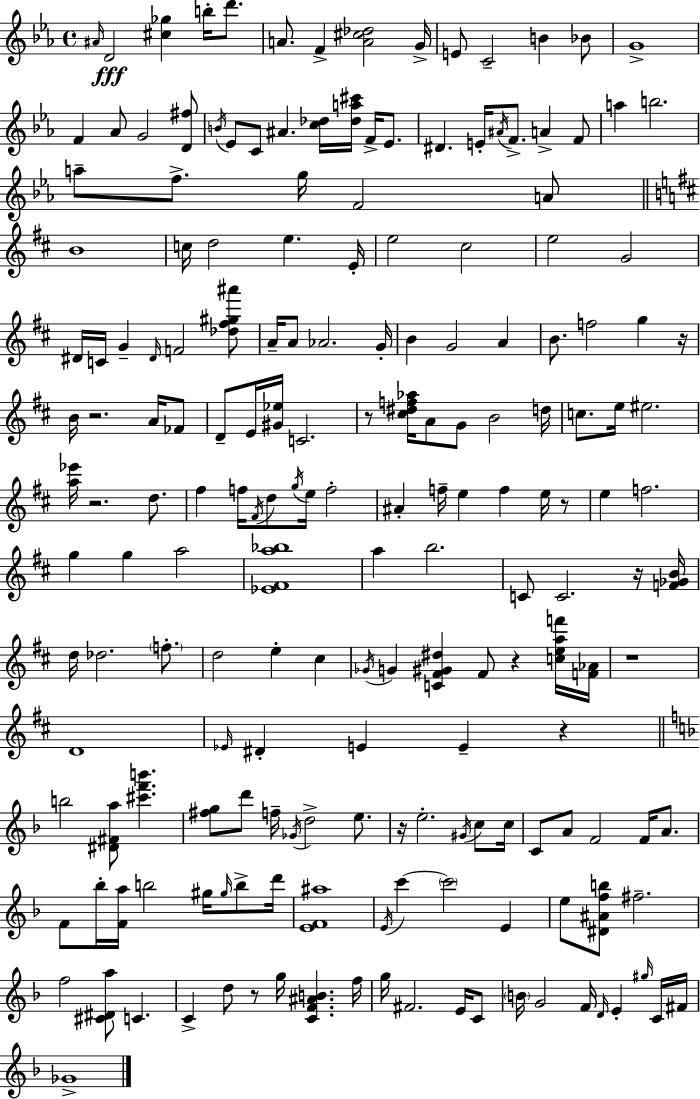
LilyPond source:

{
  \clef treble
  \time 4/4
  \defaultTimeSignature
  \key c \minor
  \grace { ais'16 }\fff d'2 <cis'' ges''>4 b''16-. d'''8. | a'8. f'4-> <a' cis'' des''>2 g'16-> | e'8 c'2-- b'4 bes'8 | g'1-> | \break f'4 aes'8 g'2 <d' fis''>8 | \acciaccatura { b'16 } ees'8 c'8 ais'4. <c'' des''>16 <des'' a'' cis'''>16 f'16-> ees'8. | dis'4. e'16-. \acciaccatura { ais'16 } f'8.-> a'4-> f'8 | a''4 b''2. | \break a''8-- f''8.-> g''16 f'2 a'8 | \bar "||" \break \key b \minor b'1 | c''16 d''2 e''4. e'16-. | e''2 cis''2 | e''2 g'2 | \break dis'16 c'16 g'4-- \grace { dis'16 } f'2 <des'' fis'' gis'' ais'''>8 | a'16-- a'8 aes'2. g'16-. | b'4 g'2 a'4 | b'8. f''2 g''4 r16 | \break b'16 r2. a'16 fes'8 | d'8-- e'16 <gis' ees''>16 c'2. | r8 <cis'' dis'' f'' aes''>16 a'8 g'8 b'2 d''16 | c''8. e''16 eis''2. | \break <a'' ees'''>16 r2. d''8. | fis''4 f''16 \acciaccatura { fis'16 } d''8 \acciaccatura { g''16 } e''16 f''2-. | ais'4-. f''16-- e''4 f''4 e''16 r8 | e''4 f''2. | \break g''4 g''4 a''2 | <ees' fis' a'' bes''>1 | a''4 b''2. | c'8 c'2. r16 <f' ges' b'>16 | \break d''16 des''2. \parenthesize f''8.-. | d''2 e''4-. cis''4 | \acciaccatura { ges'16 } g'4 <c' fis' gis' dis''>4 fis'8 r4 <c'' e'' a'' f'''>16 <f' aes'>16 | r1 | \break d'1 | \grace { ees'16 } dis'4-. e'4 e'4-- r4 | \bar "||" \break \key f \major b''2 <dis' fis' a''>8 <cis''' f''' b'''>4. | <fis'' g''>8 d'''8 f''16-- \acciaccatura { ges'16 } d''2-> e''8. | r16 e''2.-. \acciaccatura { gis'16 } c''8 c''16 | c'8 a'8 f'2 f'16 a'8. | \break f'8 bes''16-. <f' a''>16 b''2 gis''16 \grace { gis''16 } b''8-> d'''16 | <e' f' ais''>1 | \acciaccatura { e'16 } c'''4~ \parenthesize c'''2 e'4 | e''8 <dis' ais' f'' b''>8 fis''2.-- | \break f''2 <cis' dis' a''>8 c'4. | c'4-> d''8 r8 g''16 <c' f' ais' b'>4. f''16 | g''16 fis'2. e'16 c'8 | \parenthesize b'16 g'2 f'16 \grace { d'16 } e'4-. \grace { gis''16 } c'16 fis'16 | \break ges'1-> | \bar "|."
}